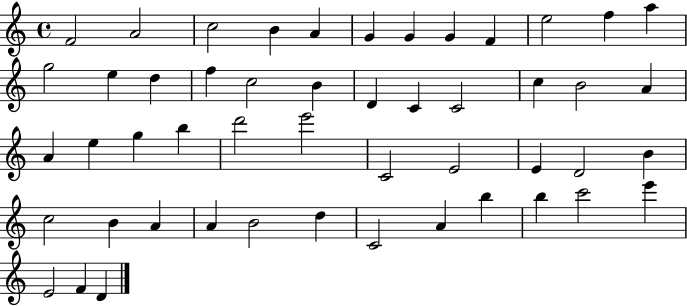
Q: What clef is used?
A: treble